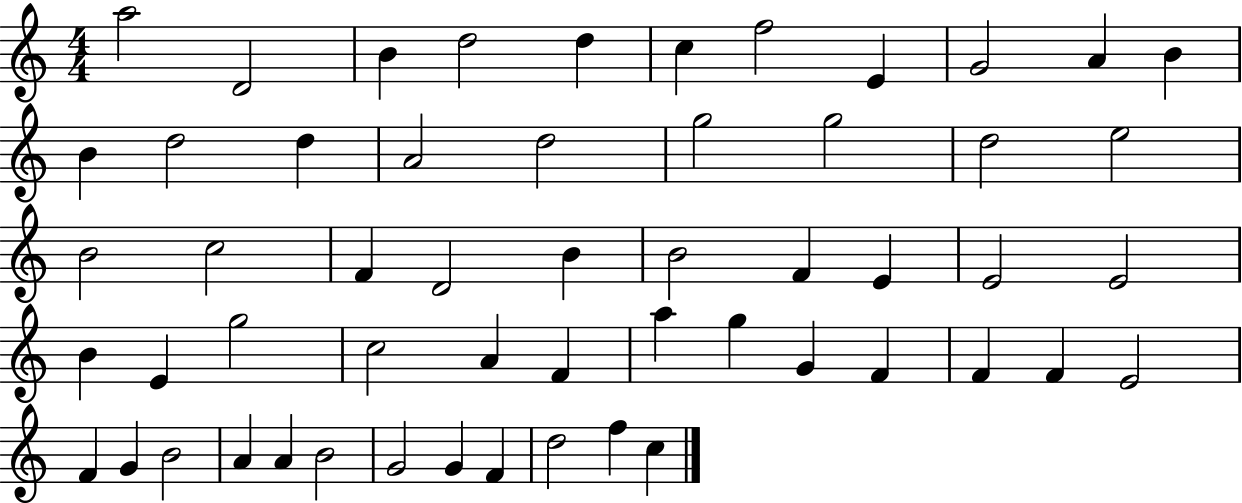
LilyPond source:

{
  \clef treble
  \numericTimeSignature
  \time 4/4
  \key c \major
  a''2 d'2 | b'4 d''2 d''4 | c''4 f''2 e'4 | g'2 a'4 b'4 | \break b'4 d''2 d''4 | a'2 d''2 | g''2 g''2 | d''2 e''2 | \break b'2 c''2 | f'4 d'2 b'4 | b'2 f'4 e'4 | e'2 e'2 | \break b'4 e'4 g''2 | c''2 a'4 f'4 | a''4 g''4 g'4 f'4 | f'4 f'4 e'2 | \break f'4 g'4 b'2 | a'4 a'4 b'2 | g'2 g'4 f'4 | d''2 f''4 c''4 | \break \bar "|."
}